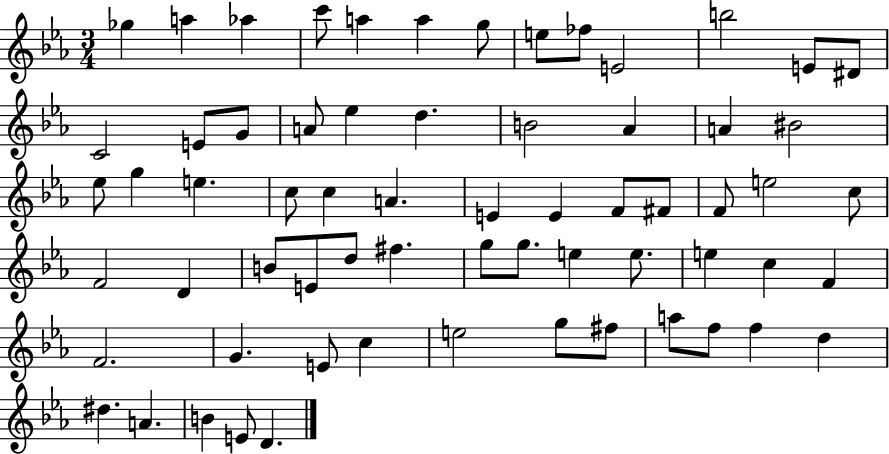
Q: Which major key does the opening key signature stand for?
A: Eb major